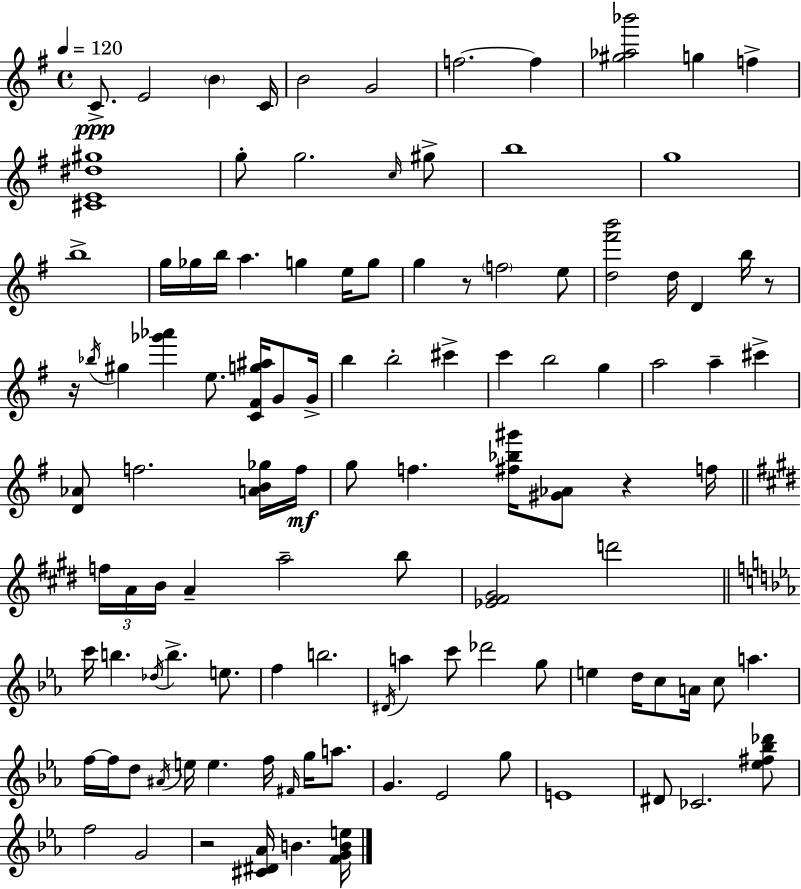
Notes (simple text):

C4/e. E4/h B4/q C4/s B4/h G4/h F5/h. F5/q [G#5,Ab5,Bb6]/h G5/q F5/q [C#4,E4,D#5,G#5]/w G5/e G5/h. {C5/s} G#5/e B5/w G5/w B5/w G5/s Gb5/s B5/s A5/q. G5/q E5/s G5/e G5/q R/e F5/h E5/e [D5,F#6,B6]/h D5/s D4/q B5/s R/e R/s {Bb5/s} G#5/q [Gb6,Ab6]/q E5/e. [C4,F#4,G5,A#5]/s G4/e G4/s B5/q B5/h C#6/q C6/q B5/h G5/q A5/h A5/q C#6/q [D4,Ab4]/e F5/h. [A4,B4,Gb5]/s F5/s G5/e F5/q. [F#5,Bb5,G#6]/s [G#4,Ab4]/e R/q F5/s 3(F5/s A4/s B4/s) A4/q A5/h B5/e [Eb4,F#4,G#4]/h D6/h C6/s B5/q. {Db5/s} B5/q. E5/e. F5/q B5/h. {D#4/s} A5/q C6/e Db6/h G5/e E5/q D5/s C5/e A4/s C5/e A5/q. F5/s F5/s D5/e {A#4/s} E5/s E5/q. F5/s {F#4/s} G5/s A5/e. G4/q. Eb4/h G5/e E4/w D#4/e Cb4/h. [Eb5,F#5,Bb5,Db6]/e F5/h G4/h R/h [C#4,D#4,Ab4]/s B4/q. [F4,G4,B4,E5]/s